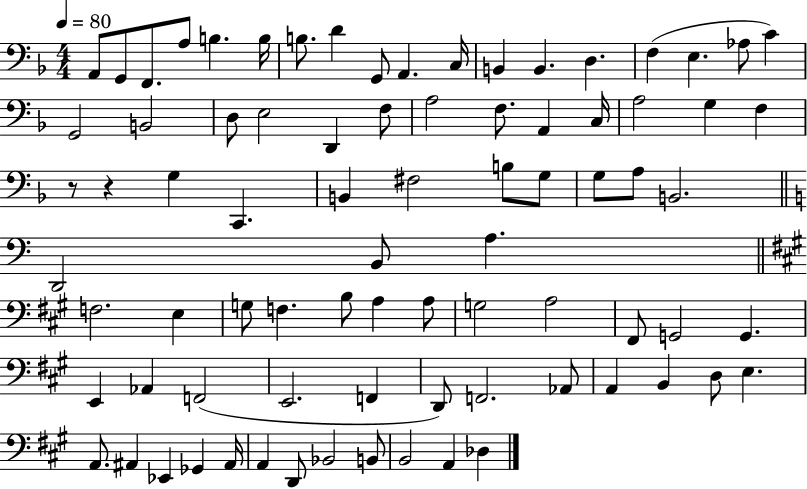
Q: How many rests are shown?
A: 2